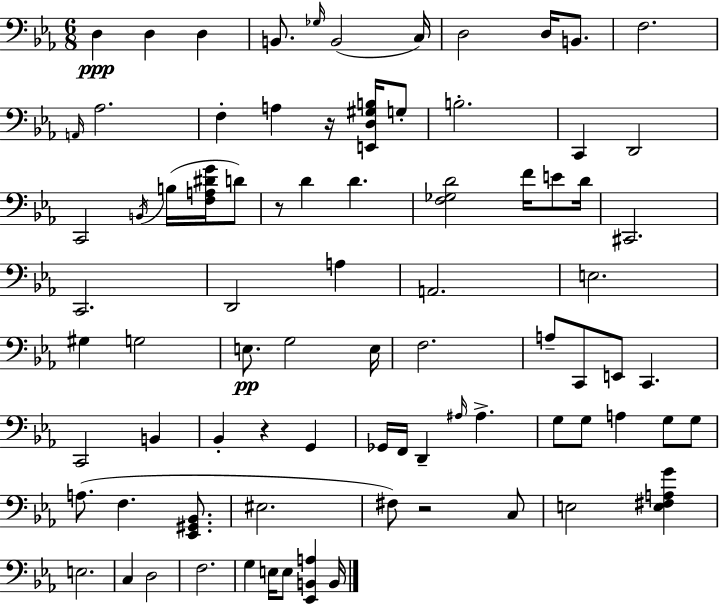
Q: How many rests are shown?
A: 4